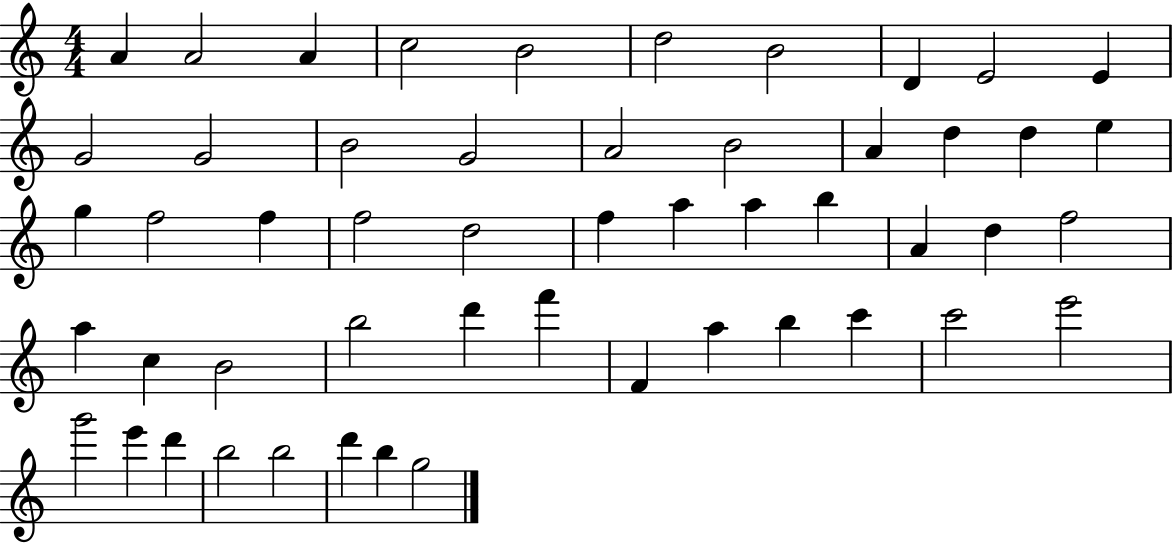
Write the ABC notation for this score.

X:1
T:
M:4/4
L:1/8
K:C
A2 A4 A2 | c4 B4 | d4 B4 | D2 E4 E2 |
G4 G4 | B4 G4 | A4 B4 | A2 d2 d2 e2 |
g2 f4 f2 | f4 d4 | f2 a2 a2 b2 | A2 d2 f4 |
a2 c2 B4 | b4 d'2 f'2 | F2 a2 b2 c'2 | c'4 e'4 |
g'4 e'2 d'2 | b4 b4 | d'2 b2 g4 |]